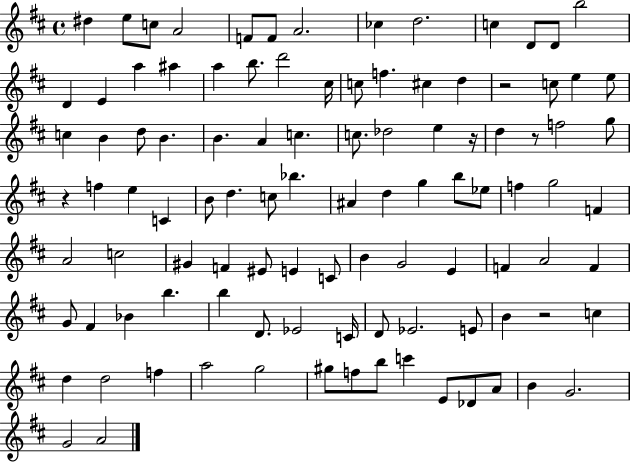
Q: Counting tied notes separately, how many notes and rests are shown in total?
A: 103